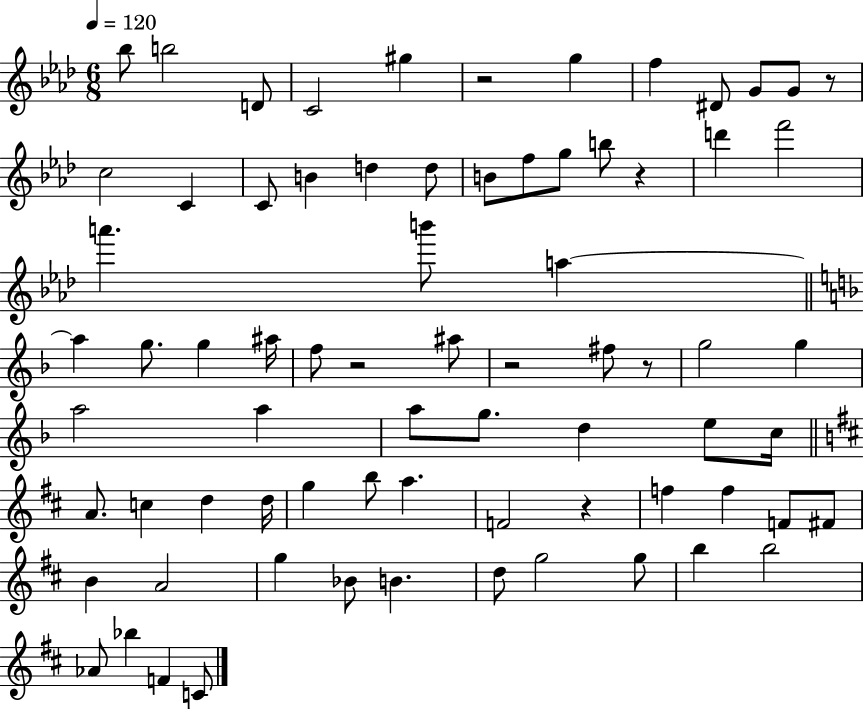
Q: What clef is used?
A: treble